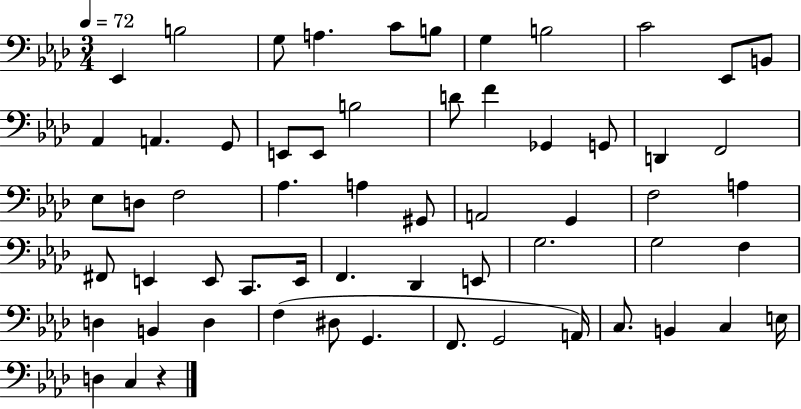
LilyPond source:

{
  \clef bass
  \numericTimeSignature
  \time 3/4
  \key aes \major
  \tempo 4 = 72
  ees,4 b2 | g8 a4. c'8 b8 | g4 b2 | c'2 ees,8 b,8 | \break aes,4 a,4. g,8 | e,8 e,8 b2 | d'8 f'4 ges,4 g,8 | d,4 f,2 | \break ees8 d8 f2 | aes4. a4 gis,8 | a,2 g,4 | f2 a4 | \break fis,8 e,4 e,8 c,8. e,16 | f,4. des,4 e,8 | g2. | g2 f4 | \break d4 b,4 d4 | f4( dis8 g,4. | f,8. g,2 a,16) | c8. b,4 c4 e16 | \break d4 c4 r4 | \bar "|."
}